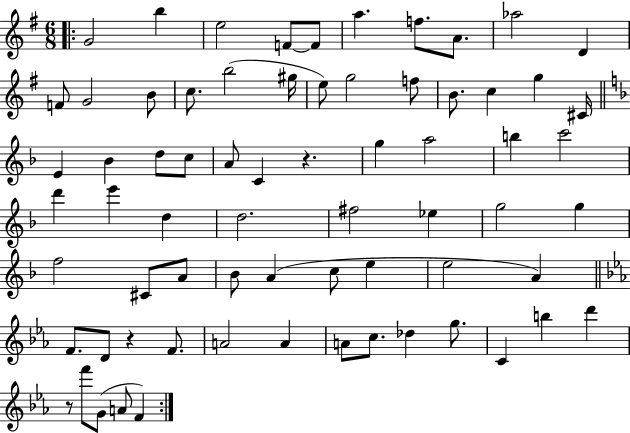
G4/h B5/q E5/h F4/e F4/e A5/q. F5/e. A4/e. Ab5/h D4/q F4/e G4/h B4/e C5/e. B5/h G#5/s E5/e G5/h F5/e B4/e. C5/q G5/q C#4/s E4/q Bb4/q D5/e C5/e A4/e C4/q R/q. G5/q A5/h B5/q C6/h D6/q E6/q D5/q D5/h. F#5/h Eb5/q G5/h G5/q F5/h C#4/e A4/e Bb4/e A4/q C5/e E5/q E5/h A4/q F4/e. D4/e R/q F4/e. A4/h A4/q A4/e C5/e. Db5/q G5/e. C4/q B5/q D6/q R/e F6/e G4/e A4/e F4/q